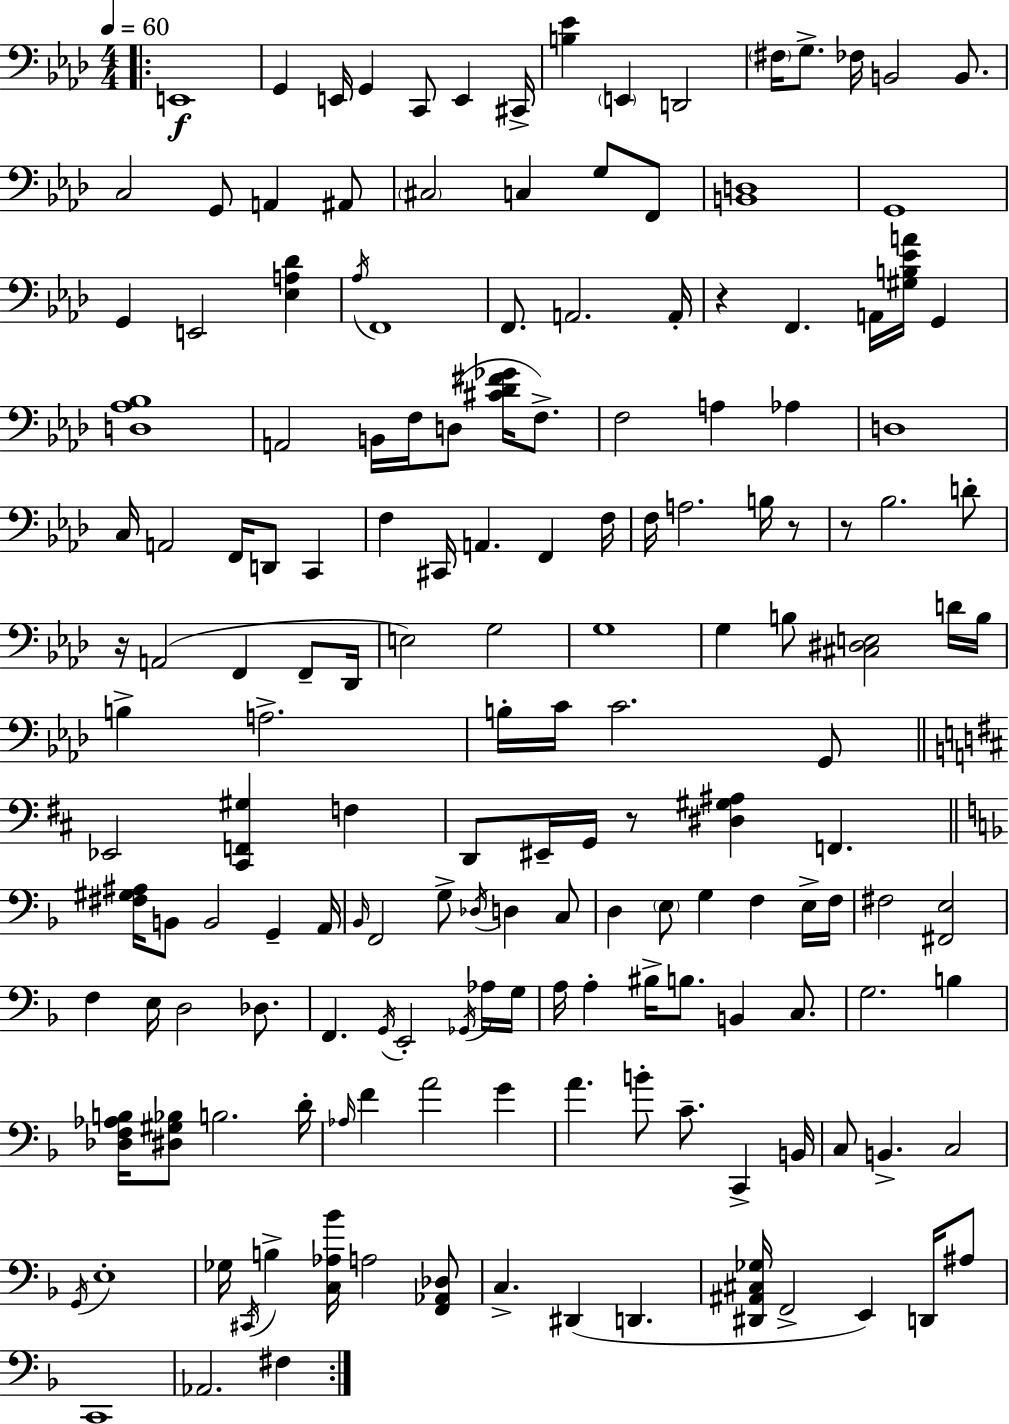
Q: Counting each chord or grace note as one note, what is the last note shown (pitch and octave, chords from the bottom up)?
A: F#3